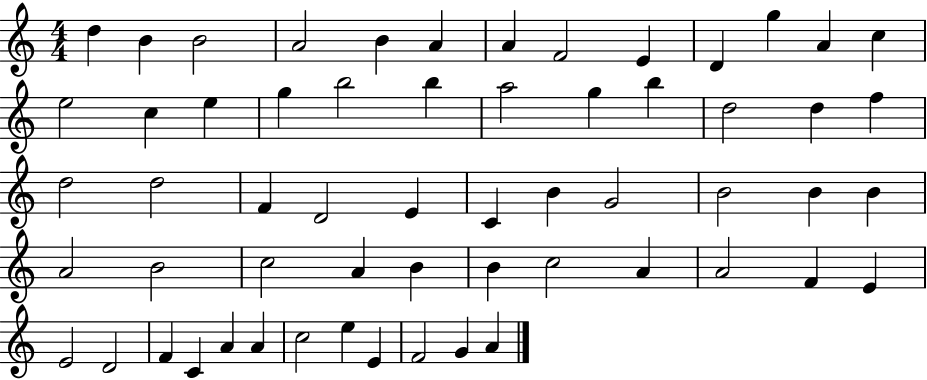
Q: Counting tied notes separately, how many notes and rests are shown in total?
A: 59